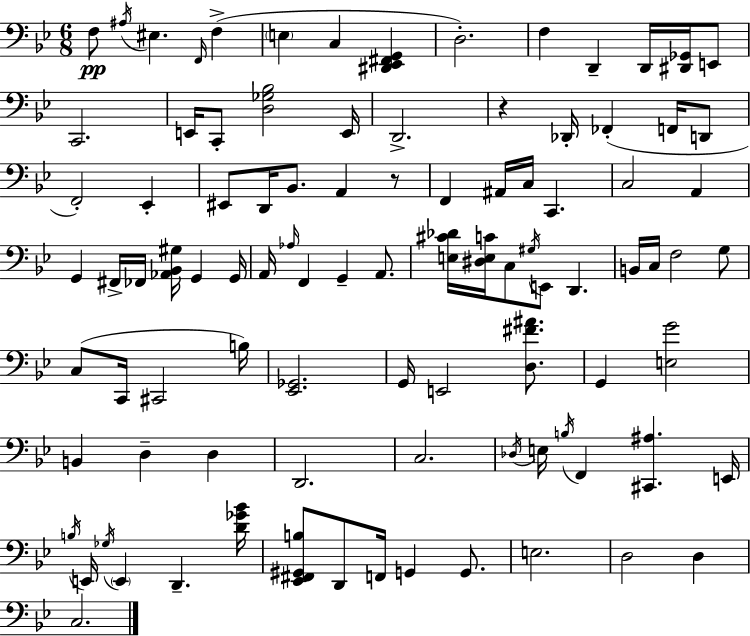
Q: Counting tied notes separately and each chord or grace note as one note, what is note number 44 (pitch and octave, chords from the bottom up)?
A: Ab3